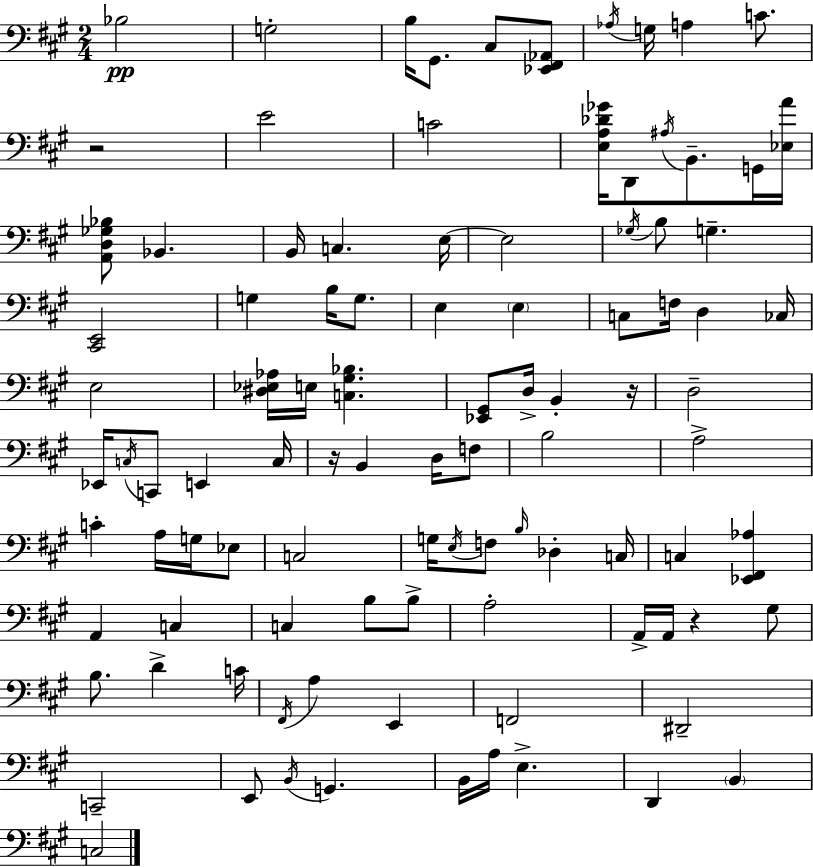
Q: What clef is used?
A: bass